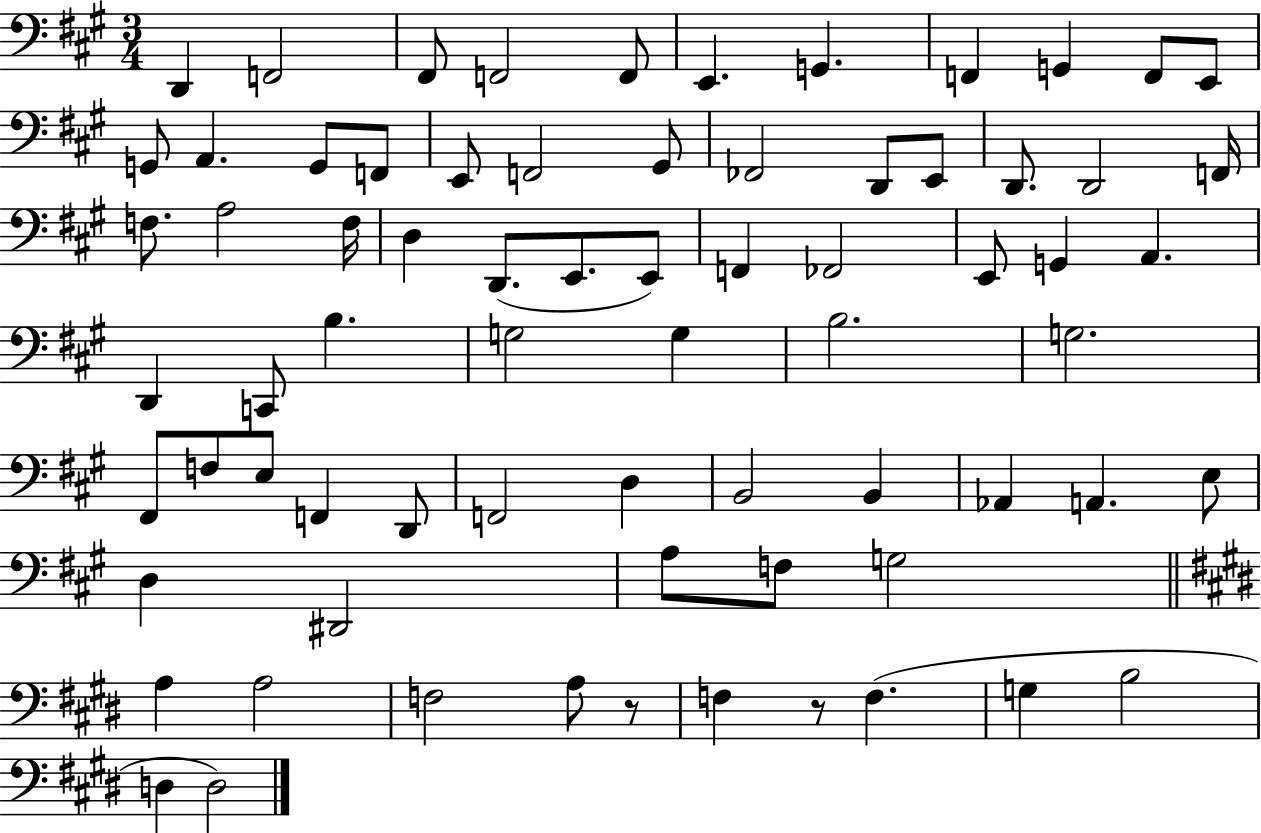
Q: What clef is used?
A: bass